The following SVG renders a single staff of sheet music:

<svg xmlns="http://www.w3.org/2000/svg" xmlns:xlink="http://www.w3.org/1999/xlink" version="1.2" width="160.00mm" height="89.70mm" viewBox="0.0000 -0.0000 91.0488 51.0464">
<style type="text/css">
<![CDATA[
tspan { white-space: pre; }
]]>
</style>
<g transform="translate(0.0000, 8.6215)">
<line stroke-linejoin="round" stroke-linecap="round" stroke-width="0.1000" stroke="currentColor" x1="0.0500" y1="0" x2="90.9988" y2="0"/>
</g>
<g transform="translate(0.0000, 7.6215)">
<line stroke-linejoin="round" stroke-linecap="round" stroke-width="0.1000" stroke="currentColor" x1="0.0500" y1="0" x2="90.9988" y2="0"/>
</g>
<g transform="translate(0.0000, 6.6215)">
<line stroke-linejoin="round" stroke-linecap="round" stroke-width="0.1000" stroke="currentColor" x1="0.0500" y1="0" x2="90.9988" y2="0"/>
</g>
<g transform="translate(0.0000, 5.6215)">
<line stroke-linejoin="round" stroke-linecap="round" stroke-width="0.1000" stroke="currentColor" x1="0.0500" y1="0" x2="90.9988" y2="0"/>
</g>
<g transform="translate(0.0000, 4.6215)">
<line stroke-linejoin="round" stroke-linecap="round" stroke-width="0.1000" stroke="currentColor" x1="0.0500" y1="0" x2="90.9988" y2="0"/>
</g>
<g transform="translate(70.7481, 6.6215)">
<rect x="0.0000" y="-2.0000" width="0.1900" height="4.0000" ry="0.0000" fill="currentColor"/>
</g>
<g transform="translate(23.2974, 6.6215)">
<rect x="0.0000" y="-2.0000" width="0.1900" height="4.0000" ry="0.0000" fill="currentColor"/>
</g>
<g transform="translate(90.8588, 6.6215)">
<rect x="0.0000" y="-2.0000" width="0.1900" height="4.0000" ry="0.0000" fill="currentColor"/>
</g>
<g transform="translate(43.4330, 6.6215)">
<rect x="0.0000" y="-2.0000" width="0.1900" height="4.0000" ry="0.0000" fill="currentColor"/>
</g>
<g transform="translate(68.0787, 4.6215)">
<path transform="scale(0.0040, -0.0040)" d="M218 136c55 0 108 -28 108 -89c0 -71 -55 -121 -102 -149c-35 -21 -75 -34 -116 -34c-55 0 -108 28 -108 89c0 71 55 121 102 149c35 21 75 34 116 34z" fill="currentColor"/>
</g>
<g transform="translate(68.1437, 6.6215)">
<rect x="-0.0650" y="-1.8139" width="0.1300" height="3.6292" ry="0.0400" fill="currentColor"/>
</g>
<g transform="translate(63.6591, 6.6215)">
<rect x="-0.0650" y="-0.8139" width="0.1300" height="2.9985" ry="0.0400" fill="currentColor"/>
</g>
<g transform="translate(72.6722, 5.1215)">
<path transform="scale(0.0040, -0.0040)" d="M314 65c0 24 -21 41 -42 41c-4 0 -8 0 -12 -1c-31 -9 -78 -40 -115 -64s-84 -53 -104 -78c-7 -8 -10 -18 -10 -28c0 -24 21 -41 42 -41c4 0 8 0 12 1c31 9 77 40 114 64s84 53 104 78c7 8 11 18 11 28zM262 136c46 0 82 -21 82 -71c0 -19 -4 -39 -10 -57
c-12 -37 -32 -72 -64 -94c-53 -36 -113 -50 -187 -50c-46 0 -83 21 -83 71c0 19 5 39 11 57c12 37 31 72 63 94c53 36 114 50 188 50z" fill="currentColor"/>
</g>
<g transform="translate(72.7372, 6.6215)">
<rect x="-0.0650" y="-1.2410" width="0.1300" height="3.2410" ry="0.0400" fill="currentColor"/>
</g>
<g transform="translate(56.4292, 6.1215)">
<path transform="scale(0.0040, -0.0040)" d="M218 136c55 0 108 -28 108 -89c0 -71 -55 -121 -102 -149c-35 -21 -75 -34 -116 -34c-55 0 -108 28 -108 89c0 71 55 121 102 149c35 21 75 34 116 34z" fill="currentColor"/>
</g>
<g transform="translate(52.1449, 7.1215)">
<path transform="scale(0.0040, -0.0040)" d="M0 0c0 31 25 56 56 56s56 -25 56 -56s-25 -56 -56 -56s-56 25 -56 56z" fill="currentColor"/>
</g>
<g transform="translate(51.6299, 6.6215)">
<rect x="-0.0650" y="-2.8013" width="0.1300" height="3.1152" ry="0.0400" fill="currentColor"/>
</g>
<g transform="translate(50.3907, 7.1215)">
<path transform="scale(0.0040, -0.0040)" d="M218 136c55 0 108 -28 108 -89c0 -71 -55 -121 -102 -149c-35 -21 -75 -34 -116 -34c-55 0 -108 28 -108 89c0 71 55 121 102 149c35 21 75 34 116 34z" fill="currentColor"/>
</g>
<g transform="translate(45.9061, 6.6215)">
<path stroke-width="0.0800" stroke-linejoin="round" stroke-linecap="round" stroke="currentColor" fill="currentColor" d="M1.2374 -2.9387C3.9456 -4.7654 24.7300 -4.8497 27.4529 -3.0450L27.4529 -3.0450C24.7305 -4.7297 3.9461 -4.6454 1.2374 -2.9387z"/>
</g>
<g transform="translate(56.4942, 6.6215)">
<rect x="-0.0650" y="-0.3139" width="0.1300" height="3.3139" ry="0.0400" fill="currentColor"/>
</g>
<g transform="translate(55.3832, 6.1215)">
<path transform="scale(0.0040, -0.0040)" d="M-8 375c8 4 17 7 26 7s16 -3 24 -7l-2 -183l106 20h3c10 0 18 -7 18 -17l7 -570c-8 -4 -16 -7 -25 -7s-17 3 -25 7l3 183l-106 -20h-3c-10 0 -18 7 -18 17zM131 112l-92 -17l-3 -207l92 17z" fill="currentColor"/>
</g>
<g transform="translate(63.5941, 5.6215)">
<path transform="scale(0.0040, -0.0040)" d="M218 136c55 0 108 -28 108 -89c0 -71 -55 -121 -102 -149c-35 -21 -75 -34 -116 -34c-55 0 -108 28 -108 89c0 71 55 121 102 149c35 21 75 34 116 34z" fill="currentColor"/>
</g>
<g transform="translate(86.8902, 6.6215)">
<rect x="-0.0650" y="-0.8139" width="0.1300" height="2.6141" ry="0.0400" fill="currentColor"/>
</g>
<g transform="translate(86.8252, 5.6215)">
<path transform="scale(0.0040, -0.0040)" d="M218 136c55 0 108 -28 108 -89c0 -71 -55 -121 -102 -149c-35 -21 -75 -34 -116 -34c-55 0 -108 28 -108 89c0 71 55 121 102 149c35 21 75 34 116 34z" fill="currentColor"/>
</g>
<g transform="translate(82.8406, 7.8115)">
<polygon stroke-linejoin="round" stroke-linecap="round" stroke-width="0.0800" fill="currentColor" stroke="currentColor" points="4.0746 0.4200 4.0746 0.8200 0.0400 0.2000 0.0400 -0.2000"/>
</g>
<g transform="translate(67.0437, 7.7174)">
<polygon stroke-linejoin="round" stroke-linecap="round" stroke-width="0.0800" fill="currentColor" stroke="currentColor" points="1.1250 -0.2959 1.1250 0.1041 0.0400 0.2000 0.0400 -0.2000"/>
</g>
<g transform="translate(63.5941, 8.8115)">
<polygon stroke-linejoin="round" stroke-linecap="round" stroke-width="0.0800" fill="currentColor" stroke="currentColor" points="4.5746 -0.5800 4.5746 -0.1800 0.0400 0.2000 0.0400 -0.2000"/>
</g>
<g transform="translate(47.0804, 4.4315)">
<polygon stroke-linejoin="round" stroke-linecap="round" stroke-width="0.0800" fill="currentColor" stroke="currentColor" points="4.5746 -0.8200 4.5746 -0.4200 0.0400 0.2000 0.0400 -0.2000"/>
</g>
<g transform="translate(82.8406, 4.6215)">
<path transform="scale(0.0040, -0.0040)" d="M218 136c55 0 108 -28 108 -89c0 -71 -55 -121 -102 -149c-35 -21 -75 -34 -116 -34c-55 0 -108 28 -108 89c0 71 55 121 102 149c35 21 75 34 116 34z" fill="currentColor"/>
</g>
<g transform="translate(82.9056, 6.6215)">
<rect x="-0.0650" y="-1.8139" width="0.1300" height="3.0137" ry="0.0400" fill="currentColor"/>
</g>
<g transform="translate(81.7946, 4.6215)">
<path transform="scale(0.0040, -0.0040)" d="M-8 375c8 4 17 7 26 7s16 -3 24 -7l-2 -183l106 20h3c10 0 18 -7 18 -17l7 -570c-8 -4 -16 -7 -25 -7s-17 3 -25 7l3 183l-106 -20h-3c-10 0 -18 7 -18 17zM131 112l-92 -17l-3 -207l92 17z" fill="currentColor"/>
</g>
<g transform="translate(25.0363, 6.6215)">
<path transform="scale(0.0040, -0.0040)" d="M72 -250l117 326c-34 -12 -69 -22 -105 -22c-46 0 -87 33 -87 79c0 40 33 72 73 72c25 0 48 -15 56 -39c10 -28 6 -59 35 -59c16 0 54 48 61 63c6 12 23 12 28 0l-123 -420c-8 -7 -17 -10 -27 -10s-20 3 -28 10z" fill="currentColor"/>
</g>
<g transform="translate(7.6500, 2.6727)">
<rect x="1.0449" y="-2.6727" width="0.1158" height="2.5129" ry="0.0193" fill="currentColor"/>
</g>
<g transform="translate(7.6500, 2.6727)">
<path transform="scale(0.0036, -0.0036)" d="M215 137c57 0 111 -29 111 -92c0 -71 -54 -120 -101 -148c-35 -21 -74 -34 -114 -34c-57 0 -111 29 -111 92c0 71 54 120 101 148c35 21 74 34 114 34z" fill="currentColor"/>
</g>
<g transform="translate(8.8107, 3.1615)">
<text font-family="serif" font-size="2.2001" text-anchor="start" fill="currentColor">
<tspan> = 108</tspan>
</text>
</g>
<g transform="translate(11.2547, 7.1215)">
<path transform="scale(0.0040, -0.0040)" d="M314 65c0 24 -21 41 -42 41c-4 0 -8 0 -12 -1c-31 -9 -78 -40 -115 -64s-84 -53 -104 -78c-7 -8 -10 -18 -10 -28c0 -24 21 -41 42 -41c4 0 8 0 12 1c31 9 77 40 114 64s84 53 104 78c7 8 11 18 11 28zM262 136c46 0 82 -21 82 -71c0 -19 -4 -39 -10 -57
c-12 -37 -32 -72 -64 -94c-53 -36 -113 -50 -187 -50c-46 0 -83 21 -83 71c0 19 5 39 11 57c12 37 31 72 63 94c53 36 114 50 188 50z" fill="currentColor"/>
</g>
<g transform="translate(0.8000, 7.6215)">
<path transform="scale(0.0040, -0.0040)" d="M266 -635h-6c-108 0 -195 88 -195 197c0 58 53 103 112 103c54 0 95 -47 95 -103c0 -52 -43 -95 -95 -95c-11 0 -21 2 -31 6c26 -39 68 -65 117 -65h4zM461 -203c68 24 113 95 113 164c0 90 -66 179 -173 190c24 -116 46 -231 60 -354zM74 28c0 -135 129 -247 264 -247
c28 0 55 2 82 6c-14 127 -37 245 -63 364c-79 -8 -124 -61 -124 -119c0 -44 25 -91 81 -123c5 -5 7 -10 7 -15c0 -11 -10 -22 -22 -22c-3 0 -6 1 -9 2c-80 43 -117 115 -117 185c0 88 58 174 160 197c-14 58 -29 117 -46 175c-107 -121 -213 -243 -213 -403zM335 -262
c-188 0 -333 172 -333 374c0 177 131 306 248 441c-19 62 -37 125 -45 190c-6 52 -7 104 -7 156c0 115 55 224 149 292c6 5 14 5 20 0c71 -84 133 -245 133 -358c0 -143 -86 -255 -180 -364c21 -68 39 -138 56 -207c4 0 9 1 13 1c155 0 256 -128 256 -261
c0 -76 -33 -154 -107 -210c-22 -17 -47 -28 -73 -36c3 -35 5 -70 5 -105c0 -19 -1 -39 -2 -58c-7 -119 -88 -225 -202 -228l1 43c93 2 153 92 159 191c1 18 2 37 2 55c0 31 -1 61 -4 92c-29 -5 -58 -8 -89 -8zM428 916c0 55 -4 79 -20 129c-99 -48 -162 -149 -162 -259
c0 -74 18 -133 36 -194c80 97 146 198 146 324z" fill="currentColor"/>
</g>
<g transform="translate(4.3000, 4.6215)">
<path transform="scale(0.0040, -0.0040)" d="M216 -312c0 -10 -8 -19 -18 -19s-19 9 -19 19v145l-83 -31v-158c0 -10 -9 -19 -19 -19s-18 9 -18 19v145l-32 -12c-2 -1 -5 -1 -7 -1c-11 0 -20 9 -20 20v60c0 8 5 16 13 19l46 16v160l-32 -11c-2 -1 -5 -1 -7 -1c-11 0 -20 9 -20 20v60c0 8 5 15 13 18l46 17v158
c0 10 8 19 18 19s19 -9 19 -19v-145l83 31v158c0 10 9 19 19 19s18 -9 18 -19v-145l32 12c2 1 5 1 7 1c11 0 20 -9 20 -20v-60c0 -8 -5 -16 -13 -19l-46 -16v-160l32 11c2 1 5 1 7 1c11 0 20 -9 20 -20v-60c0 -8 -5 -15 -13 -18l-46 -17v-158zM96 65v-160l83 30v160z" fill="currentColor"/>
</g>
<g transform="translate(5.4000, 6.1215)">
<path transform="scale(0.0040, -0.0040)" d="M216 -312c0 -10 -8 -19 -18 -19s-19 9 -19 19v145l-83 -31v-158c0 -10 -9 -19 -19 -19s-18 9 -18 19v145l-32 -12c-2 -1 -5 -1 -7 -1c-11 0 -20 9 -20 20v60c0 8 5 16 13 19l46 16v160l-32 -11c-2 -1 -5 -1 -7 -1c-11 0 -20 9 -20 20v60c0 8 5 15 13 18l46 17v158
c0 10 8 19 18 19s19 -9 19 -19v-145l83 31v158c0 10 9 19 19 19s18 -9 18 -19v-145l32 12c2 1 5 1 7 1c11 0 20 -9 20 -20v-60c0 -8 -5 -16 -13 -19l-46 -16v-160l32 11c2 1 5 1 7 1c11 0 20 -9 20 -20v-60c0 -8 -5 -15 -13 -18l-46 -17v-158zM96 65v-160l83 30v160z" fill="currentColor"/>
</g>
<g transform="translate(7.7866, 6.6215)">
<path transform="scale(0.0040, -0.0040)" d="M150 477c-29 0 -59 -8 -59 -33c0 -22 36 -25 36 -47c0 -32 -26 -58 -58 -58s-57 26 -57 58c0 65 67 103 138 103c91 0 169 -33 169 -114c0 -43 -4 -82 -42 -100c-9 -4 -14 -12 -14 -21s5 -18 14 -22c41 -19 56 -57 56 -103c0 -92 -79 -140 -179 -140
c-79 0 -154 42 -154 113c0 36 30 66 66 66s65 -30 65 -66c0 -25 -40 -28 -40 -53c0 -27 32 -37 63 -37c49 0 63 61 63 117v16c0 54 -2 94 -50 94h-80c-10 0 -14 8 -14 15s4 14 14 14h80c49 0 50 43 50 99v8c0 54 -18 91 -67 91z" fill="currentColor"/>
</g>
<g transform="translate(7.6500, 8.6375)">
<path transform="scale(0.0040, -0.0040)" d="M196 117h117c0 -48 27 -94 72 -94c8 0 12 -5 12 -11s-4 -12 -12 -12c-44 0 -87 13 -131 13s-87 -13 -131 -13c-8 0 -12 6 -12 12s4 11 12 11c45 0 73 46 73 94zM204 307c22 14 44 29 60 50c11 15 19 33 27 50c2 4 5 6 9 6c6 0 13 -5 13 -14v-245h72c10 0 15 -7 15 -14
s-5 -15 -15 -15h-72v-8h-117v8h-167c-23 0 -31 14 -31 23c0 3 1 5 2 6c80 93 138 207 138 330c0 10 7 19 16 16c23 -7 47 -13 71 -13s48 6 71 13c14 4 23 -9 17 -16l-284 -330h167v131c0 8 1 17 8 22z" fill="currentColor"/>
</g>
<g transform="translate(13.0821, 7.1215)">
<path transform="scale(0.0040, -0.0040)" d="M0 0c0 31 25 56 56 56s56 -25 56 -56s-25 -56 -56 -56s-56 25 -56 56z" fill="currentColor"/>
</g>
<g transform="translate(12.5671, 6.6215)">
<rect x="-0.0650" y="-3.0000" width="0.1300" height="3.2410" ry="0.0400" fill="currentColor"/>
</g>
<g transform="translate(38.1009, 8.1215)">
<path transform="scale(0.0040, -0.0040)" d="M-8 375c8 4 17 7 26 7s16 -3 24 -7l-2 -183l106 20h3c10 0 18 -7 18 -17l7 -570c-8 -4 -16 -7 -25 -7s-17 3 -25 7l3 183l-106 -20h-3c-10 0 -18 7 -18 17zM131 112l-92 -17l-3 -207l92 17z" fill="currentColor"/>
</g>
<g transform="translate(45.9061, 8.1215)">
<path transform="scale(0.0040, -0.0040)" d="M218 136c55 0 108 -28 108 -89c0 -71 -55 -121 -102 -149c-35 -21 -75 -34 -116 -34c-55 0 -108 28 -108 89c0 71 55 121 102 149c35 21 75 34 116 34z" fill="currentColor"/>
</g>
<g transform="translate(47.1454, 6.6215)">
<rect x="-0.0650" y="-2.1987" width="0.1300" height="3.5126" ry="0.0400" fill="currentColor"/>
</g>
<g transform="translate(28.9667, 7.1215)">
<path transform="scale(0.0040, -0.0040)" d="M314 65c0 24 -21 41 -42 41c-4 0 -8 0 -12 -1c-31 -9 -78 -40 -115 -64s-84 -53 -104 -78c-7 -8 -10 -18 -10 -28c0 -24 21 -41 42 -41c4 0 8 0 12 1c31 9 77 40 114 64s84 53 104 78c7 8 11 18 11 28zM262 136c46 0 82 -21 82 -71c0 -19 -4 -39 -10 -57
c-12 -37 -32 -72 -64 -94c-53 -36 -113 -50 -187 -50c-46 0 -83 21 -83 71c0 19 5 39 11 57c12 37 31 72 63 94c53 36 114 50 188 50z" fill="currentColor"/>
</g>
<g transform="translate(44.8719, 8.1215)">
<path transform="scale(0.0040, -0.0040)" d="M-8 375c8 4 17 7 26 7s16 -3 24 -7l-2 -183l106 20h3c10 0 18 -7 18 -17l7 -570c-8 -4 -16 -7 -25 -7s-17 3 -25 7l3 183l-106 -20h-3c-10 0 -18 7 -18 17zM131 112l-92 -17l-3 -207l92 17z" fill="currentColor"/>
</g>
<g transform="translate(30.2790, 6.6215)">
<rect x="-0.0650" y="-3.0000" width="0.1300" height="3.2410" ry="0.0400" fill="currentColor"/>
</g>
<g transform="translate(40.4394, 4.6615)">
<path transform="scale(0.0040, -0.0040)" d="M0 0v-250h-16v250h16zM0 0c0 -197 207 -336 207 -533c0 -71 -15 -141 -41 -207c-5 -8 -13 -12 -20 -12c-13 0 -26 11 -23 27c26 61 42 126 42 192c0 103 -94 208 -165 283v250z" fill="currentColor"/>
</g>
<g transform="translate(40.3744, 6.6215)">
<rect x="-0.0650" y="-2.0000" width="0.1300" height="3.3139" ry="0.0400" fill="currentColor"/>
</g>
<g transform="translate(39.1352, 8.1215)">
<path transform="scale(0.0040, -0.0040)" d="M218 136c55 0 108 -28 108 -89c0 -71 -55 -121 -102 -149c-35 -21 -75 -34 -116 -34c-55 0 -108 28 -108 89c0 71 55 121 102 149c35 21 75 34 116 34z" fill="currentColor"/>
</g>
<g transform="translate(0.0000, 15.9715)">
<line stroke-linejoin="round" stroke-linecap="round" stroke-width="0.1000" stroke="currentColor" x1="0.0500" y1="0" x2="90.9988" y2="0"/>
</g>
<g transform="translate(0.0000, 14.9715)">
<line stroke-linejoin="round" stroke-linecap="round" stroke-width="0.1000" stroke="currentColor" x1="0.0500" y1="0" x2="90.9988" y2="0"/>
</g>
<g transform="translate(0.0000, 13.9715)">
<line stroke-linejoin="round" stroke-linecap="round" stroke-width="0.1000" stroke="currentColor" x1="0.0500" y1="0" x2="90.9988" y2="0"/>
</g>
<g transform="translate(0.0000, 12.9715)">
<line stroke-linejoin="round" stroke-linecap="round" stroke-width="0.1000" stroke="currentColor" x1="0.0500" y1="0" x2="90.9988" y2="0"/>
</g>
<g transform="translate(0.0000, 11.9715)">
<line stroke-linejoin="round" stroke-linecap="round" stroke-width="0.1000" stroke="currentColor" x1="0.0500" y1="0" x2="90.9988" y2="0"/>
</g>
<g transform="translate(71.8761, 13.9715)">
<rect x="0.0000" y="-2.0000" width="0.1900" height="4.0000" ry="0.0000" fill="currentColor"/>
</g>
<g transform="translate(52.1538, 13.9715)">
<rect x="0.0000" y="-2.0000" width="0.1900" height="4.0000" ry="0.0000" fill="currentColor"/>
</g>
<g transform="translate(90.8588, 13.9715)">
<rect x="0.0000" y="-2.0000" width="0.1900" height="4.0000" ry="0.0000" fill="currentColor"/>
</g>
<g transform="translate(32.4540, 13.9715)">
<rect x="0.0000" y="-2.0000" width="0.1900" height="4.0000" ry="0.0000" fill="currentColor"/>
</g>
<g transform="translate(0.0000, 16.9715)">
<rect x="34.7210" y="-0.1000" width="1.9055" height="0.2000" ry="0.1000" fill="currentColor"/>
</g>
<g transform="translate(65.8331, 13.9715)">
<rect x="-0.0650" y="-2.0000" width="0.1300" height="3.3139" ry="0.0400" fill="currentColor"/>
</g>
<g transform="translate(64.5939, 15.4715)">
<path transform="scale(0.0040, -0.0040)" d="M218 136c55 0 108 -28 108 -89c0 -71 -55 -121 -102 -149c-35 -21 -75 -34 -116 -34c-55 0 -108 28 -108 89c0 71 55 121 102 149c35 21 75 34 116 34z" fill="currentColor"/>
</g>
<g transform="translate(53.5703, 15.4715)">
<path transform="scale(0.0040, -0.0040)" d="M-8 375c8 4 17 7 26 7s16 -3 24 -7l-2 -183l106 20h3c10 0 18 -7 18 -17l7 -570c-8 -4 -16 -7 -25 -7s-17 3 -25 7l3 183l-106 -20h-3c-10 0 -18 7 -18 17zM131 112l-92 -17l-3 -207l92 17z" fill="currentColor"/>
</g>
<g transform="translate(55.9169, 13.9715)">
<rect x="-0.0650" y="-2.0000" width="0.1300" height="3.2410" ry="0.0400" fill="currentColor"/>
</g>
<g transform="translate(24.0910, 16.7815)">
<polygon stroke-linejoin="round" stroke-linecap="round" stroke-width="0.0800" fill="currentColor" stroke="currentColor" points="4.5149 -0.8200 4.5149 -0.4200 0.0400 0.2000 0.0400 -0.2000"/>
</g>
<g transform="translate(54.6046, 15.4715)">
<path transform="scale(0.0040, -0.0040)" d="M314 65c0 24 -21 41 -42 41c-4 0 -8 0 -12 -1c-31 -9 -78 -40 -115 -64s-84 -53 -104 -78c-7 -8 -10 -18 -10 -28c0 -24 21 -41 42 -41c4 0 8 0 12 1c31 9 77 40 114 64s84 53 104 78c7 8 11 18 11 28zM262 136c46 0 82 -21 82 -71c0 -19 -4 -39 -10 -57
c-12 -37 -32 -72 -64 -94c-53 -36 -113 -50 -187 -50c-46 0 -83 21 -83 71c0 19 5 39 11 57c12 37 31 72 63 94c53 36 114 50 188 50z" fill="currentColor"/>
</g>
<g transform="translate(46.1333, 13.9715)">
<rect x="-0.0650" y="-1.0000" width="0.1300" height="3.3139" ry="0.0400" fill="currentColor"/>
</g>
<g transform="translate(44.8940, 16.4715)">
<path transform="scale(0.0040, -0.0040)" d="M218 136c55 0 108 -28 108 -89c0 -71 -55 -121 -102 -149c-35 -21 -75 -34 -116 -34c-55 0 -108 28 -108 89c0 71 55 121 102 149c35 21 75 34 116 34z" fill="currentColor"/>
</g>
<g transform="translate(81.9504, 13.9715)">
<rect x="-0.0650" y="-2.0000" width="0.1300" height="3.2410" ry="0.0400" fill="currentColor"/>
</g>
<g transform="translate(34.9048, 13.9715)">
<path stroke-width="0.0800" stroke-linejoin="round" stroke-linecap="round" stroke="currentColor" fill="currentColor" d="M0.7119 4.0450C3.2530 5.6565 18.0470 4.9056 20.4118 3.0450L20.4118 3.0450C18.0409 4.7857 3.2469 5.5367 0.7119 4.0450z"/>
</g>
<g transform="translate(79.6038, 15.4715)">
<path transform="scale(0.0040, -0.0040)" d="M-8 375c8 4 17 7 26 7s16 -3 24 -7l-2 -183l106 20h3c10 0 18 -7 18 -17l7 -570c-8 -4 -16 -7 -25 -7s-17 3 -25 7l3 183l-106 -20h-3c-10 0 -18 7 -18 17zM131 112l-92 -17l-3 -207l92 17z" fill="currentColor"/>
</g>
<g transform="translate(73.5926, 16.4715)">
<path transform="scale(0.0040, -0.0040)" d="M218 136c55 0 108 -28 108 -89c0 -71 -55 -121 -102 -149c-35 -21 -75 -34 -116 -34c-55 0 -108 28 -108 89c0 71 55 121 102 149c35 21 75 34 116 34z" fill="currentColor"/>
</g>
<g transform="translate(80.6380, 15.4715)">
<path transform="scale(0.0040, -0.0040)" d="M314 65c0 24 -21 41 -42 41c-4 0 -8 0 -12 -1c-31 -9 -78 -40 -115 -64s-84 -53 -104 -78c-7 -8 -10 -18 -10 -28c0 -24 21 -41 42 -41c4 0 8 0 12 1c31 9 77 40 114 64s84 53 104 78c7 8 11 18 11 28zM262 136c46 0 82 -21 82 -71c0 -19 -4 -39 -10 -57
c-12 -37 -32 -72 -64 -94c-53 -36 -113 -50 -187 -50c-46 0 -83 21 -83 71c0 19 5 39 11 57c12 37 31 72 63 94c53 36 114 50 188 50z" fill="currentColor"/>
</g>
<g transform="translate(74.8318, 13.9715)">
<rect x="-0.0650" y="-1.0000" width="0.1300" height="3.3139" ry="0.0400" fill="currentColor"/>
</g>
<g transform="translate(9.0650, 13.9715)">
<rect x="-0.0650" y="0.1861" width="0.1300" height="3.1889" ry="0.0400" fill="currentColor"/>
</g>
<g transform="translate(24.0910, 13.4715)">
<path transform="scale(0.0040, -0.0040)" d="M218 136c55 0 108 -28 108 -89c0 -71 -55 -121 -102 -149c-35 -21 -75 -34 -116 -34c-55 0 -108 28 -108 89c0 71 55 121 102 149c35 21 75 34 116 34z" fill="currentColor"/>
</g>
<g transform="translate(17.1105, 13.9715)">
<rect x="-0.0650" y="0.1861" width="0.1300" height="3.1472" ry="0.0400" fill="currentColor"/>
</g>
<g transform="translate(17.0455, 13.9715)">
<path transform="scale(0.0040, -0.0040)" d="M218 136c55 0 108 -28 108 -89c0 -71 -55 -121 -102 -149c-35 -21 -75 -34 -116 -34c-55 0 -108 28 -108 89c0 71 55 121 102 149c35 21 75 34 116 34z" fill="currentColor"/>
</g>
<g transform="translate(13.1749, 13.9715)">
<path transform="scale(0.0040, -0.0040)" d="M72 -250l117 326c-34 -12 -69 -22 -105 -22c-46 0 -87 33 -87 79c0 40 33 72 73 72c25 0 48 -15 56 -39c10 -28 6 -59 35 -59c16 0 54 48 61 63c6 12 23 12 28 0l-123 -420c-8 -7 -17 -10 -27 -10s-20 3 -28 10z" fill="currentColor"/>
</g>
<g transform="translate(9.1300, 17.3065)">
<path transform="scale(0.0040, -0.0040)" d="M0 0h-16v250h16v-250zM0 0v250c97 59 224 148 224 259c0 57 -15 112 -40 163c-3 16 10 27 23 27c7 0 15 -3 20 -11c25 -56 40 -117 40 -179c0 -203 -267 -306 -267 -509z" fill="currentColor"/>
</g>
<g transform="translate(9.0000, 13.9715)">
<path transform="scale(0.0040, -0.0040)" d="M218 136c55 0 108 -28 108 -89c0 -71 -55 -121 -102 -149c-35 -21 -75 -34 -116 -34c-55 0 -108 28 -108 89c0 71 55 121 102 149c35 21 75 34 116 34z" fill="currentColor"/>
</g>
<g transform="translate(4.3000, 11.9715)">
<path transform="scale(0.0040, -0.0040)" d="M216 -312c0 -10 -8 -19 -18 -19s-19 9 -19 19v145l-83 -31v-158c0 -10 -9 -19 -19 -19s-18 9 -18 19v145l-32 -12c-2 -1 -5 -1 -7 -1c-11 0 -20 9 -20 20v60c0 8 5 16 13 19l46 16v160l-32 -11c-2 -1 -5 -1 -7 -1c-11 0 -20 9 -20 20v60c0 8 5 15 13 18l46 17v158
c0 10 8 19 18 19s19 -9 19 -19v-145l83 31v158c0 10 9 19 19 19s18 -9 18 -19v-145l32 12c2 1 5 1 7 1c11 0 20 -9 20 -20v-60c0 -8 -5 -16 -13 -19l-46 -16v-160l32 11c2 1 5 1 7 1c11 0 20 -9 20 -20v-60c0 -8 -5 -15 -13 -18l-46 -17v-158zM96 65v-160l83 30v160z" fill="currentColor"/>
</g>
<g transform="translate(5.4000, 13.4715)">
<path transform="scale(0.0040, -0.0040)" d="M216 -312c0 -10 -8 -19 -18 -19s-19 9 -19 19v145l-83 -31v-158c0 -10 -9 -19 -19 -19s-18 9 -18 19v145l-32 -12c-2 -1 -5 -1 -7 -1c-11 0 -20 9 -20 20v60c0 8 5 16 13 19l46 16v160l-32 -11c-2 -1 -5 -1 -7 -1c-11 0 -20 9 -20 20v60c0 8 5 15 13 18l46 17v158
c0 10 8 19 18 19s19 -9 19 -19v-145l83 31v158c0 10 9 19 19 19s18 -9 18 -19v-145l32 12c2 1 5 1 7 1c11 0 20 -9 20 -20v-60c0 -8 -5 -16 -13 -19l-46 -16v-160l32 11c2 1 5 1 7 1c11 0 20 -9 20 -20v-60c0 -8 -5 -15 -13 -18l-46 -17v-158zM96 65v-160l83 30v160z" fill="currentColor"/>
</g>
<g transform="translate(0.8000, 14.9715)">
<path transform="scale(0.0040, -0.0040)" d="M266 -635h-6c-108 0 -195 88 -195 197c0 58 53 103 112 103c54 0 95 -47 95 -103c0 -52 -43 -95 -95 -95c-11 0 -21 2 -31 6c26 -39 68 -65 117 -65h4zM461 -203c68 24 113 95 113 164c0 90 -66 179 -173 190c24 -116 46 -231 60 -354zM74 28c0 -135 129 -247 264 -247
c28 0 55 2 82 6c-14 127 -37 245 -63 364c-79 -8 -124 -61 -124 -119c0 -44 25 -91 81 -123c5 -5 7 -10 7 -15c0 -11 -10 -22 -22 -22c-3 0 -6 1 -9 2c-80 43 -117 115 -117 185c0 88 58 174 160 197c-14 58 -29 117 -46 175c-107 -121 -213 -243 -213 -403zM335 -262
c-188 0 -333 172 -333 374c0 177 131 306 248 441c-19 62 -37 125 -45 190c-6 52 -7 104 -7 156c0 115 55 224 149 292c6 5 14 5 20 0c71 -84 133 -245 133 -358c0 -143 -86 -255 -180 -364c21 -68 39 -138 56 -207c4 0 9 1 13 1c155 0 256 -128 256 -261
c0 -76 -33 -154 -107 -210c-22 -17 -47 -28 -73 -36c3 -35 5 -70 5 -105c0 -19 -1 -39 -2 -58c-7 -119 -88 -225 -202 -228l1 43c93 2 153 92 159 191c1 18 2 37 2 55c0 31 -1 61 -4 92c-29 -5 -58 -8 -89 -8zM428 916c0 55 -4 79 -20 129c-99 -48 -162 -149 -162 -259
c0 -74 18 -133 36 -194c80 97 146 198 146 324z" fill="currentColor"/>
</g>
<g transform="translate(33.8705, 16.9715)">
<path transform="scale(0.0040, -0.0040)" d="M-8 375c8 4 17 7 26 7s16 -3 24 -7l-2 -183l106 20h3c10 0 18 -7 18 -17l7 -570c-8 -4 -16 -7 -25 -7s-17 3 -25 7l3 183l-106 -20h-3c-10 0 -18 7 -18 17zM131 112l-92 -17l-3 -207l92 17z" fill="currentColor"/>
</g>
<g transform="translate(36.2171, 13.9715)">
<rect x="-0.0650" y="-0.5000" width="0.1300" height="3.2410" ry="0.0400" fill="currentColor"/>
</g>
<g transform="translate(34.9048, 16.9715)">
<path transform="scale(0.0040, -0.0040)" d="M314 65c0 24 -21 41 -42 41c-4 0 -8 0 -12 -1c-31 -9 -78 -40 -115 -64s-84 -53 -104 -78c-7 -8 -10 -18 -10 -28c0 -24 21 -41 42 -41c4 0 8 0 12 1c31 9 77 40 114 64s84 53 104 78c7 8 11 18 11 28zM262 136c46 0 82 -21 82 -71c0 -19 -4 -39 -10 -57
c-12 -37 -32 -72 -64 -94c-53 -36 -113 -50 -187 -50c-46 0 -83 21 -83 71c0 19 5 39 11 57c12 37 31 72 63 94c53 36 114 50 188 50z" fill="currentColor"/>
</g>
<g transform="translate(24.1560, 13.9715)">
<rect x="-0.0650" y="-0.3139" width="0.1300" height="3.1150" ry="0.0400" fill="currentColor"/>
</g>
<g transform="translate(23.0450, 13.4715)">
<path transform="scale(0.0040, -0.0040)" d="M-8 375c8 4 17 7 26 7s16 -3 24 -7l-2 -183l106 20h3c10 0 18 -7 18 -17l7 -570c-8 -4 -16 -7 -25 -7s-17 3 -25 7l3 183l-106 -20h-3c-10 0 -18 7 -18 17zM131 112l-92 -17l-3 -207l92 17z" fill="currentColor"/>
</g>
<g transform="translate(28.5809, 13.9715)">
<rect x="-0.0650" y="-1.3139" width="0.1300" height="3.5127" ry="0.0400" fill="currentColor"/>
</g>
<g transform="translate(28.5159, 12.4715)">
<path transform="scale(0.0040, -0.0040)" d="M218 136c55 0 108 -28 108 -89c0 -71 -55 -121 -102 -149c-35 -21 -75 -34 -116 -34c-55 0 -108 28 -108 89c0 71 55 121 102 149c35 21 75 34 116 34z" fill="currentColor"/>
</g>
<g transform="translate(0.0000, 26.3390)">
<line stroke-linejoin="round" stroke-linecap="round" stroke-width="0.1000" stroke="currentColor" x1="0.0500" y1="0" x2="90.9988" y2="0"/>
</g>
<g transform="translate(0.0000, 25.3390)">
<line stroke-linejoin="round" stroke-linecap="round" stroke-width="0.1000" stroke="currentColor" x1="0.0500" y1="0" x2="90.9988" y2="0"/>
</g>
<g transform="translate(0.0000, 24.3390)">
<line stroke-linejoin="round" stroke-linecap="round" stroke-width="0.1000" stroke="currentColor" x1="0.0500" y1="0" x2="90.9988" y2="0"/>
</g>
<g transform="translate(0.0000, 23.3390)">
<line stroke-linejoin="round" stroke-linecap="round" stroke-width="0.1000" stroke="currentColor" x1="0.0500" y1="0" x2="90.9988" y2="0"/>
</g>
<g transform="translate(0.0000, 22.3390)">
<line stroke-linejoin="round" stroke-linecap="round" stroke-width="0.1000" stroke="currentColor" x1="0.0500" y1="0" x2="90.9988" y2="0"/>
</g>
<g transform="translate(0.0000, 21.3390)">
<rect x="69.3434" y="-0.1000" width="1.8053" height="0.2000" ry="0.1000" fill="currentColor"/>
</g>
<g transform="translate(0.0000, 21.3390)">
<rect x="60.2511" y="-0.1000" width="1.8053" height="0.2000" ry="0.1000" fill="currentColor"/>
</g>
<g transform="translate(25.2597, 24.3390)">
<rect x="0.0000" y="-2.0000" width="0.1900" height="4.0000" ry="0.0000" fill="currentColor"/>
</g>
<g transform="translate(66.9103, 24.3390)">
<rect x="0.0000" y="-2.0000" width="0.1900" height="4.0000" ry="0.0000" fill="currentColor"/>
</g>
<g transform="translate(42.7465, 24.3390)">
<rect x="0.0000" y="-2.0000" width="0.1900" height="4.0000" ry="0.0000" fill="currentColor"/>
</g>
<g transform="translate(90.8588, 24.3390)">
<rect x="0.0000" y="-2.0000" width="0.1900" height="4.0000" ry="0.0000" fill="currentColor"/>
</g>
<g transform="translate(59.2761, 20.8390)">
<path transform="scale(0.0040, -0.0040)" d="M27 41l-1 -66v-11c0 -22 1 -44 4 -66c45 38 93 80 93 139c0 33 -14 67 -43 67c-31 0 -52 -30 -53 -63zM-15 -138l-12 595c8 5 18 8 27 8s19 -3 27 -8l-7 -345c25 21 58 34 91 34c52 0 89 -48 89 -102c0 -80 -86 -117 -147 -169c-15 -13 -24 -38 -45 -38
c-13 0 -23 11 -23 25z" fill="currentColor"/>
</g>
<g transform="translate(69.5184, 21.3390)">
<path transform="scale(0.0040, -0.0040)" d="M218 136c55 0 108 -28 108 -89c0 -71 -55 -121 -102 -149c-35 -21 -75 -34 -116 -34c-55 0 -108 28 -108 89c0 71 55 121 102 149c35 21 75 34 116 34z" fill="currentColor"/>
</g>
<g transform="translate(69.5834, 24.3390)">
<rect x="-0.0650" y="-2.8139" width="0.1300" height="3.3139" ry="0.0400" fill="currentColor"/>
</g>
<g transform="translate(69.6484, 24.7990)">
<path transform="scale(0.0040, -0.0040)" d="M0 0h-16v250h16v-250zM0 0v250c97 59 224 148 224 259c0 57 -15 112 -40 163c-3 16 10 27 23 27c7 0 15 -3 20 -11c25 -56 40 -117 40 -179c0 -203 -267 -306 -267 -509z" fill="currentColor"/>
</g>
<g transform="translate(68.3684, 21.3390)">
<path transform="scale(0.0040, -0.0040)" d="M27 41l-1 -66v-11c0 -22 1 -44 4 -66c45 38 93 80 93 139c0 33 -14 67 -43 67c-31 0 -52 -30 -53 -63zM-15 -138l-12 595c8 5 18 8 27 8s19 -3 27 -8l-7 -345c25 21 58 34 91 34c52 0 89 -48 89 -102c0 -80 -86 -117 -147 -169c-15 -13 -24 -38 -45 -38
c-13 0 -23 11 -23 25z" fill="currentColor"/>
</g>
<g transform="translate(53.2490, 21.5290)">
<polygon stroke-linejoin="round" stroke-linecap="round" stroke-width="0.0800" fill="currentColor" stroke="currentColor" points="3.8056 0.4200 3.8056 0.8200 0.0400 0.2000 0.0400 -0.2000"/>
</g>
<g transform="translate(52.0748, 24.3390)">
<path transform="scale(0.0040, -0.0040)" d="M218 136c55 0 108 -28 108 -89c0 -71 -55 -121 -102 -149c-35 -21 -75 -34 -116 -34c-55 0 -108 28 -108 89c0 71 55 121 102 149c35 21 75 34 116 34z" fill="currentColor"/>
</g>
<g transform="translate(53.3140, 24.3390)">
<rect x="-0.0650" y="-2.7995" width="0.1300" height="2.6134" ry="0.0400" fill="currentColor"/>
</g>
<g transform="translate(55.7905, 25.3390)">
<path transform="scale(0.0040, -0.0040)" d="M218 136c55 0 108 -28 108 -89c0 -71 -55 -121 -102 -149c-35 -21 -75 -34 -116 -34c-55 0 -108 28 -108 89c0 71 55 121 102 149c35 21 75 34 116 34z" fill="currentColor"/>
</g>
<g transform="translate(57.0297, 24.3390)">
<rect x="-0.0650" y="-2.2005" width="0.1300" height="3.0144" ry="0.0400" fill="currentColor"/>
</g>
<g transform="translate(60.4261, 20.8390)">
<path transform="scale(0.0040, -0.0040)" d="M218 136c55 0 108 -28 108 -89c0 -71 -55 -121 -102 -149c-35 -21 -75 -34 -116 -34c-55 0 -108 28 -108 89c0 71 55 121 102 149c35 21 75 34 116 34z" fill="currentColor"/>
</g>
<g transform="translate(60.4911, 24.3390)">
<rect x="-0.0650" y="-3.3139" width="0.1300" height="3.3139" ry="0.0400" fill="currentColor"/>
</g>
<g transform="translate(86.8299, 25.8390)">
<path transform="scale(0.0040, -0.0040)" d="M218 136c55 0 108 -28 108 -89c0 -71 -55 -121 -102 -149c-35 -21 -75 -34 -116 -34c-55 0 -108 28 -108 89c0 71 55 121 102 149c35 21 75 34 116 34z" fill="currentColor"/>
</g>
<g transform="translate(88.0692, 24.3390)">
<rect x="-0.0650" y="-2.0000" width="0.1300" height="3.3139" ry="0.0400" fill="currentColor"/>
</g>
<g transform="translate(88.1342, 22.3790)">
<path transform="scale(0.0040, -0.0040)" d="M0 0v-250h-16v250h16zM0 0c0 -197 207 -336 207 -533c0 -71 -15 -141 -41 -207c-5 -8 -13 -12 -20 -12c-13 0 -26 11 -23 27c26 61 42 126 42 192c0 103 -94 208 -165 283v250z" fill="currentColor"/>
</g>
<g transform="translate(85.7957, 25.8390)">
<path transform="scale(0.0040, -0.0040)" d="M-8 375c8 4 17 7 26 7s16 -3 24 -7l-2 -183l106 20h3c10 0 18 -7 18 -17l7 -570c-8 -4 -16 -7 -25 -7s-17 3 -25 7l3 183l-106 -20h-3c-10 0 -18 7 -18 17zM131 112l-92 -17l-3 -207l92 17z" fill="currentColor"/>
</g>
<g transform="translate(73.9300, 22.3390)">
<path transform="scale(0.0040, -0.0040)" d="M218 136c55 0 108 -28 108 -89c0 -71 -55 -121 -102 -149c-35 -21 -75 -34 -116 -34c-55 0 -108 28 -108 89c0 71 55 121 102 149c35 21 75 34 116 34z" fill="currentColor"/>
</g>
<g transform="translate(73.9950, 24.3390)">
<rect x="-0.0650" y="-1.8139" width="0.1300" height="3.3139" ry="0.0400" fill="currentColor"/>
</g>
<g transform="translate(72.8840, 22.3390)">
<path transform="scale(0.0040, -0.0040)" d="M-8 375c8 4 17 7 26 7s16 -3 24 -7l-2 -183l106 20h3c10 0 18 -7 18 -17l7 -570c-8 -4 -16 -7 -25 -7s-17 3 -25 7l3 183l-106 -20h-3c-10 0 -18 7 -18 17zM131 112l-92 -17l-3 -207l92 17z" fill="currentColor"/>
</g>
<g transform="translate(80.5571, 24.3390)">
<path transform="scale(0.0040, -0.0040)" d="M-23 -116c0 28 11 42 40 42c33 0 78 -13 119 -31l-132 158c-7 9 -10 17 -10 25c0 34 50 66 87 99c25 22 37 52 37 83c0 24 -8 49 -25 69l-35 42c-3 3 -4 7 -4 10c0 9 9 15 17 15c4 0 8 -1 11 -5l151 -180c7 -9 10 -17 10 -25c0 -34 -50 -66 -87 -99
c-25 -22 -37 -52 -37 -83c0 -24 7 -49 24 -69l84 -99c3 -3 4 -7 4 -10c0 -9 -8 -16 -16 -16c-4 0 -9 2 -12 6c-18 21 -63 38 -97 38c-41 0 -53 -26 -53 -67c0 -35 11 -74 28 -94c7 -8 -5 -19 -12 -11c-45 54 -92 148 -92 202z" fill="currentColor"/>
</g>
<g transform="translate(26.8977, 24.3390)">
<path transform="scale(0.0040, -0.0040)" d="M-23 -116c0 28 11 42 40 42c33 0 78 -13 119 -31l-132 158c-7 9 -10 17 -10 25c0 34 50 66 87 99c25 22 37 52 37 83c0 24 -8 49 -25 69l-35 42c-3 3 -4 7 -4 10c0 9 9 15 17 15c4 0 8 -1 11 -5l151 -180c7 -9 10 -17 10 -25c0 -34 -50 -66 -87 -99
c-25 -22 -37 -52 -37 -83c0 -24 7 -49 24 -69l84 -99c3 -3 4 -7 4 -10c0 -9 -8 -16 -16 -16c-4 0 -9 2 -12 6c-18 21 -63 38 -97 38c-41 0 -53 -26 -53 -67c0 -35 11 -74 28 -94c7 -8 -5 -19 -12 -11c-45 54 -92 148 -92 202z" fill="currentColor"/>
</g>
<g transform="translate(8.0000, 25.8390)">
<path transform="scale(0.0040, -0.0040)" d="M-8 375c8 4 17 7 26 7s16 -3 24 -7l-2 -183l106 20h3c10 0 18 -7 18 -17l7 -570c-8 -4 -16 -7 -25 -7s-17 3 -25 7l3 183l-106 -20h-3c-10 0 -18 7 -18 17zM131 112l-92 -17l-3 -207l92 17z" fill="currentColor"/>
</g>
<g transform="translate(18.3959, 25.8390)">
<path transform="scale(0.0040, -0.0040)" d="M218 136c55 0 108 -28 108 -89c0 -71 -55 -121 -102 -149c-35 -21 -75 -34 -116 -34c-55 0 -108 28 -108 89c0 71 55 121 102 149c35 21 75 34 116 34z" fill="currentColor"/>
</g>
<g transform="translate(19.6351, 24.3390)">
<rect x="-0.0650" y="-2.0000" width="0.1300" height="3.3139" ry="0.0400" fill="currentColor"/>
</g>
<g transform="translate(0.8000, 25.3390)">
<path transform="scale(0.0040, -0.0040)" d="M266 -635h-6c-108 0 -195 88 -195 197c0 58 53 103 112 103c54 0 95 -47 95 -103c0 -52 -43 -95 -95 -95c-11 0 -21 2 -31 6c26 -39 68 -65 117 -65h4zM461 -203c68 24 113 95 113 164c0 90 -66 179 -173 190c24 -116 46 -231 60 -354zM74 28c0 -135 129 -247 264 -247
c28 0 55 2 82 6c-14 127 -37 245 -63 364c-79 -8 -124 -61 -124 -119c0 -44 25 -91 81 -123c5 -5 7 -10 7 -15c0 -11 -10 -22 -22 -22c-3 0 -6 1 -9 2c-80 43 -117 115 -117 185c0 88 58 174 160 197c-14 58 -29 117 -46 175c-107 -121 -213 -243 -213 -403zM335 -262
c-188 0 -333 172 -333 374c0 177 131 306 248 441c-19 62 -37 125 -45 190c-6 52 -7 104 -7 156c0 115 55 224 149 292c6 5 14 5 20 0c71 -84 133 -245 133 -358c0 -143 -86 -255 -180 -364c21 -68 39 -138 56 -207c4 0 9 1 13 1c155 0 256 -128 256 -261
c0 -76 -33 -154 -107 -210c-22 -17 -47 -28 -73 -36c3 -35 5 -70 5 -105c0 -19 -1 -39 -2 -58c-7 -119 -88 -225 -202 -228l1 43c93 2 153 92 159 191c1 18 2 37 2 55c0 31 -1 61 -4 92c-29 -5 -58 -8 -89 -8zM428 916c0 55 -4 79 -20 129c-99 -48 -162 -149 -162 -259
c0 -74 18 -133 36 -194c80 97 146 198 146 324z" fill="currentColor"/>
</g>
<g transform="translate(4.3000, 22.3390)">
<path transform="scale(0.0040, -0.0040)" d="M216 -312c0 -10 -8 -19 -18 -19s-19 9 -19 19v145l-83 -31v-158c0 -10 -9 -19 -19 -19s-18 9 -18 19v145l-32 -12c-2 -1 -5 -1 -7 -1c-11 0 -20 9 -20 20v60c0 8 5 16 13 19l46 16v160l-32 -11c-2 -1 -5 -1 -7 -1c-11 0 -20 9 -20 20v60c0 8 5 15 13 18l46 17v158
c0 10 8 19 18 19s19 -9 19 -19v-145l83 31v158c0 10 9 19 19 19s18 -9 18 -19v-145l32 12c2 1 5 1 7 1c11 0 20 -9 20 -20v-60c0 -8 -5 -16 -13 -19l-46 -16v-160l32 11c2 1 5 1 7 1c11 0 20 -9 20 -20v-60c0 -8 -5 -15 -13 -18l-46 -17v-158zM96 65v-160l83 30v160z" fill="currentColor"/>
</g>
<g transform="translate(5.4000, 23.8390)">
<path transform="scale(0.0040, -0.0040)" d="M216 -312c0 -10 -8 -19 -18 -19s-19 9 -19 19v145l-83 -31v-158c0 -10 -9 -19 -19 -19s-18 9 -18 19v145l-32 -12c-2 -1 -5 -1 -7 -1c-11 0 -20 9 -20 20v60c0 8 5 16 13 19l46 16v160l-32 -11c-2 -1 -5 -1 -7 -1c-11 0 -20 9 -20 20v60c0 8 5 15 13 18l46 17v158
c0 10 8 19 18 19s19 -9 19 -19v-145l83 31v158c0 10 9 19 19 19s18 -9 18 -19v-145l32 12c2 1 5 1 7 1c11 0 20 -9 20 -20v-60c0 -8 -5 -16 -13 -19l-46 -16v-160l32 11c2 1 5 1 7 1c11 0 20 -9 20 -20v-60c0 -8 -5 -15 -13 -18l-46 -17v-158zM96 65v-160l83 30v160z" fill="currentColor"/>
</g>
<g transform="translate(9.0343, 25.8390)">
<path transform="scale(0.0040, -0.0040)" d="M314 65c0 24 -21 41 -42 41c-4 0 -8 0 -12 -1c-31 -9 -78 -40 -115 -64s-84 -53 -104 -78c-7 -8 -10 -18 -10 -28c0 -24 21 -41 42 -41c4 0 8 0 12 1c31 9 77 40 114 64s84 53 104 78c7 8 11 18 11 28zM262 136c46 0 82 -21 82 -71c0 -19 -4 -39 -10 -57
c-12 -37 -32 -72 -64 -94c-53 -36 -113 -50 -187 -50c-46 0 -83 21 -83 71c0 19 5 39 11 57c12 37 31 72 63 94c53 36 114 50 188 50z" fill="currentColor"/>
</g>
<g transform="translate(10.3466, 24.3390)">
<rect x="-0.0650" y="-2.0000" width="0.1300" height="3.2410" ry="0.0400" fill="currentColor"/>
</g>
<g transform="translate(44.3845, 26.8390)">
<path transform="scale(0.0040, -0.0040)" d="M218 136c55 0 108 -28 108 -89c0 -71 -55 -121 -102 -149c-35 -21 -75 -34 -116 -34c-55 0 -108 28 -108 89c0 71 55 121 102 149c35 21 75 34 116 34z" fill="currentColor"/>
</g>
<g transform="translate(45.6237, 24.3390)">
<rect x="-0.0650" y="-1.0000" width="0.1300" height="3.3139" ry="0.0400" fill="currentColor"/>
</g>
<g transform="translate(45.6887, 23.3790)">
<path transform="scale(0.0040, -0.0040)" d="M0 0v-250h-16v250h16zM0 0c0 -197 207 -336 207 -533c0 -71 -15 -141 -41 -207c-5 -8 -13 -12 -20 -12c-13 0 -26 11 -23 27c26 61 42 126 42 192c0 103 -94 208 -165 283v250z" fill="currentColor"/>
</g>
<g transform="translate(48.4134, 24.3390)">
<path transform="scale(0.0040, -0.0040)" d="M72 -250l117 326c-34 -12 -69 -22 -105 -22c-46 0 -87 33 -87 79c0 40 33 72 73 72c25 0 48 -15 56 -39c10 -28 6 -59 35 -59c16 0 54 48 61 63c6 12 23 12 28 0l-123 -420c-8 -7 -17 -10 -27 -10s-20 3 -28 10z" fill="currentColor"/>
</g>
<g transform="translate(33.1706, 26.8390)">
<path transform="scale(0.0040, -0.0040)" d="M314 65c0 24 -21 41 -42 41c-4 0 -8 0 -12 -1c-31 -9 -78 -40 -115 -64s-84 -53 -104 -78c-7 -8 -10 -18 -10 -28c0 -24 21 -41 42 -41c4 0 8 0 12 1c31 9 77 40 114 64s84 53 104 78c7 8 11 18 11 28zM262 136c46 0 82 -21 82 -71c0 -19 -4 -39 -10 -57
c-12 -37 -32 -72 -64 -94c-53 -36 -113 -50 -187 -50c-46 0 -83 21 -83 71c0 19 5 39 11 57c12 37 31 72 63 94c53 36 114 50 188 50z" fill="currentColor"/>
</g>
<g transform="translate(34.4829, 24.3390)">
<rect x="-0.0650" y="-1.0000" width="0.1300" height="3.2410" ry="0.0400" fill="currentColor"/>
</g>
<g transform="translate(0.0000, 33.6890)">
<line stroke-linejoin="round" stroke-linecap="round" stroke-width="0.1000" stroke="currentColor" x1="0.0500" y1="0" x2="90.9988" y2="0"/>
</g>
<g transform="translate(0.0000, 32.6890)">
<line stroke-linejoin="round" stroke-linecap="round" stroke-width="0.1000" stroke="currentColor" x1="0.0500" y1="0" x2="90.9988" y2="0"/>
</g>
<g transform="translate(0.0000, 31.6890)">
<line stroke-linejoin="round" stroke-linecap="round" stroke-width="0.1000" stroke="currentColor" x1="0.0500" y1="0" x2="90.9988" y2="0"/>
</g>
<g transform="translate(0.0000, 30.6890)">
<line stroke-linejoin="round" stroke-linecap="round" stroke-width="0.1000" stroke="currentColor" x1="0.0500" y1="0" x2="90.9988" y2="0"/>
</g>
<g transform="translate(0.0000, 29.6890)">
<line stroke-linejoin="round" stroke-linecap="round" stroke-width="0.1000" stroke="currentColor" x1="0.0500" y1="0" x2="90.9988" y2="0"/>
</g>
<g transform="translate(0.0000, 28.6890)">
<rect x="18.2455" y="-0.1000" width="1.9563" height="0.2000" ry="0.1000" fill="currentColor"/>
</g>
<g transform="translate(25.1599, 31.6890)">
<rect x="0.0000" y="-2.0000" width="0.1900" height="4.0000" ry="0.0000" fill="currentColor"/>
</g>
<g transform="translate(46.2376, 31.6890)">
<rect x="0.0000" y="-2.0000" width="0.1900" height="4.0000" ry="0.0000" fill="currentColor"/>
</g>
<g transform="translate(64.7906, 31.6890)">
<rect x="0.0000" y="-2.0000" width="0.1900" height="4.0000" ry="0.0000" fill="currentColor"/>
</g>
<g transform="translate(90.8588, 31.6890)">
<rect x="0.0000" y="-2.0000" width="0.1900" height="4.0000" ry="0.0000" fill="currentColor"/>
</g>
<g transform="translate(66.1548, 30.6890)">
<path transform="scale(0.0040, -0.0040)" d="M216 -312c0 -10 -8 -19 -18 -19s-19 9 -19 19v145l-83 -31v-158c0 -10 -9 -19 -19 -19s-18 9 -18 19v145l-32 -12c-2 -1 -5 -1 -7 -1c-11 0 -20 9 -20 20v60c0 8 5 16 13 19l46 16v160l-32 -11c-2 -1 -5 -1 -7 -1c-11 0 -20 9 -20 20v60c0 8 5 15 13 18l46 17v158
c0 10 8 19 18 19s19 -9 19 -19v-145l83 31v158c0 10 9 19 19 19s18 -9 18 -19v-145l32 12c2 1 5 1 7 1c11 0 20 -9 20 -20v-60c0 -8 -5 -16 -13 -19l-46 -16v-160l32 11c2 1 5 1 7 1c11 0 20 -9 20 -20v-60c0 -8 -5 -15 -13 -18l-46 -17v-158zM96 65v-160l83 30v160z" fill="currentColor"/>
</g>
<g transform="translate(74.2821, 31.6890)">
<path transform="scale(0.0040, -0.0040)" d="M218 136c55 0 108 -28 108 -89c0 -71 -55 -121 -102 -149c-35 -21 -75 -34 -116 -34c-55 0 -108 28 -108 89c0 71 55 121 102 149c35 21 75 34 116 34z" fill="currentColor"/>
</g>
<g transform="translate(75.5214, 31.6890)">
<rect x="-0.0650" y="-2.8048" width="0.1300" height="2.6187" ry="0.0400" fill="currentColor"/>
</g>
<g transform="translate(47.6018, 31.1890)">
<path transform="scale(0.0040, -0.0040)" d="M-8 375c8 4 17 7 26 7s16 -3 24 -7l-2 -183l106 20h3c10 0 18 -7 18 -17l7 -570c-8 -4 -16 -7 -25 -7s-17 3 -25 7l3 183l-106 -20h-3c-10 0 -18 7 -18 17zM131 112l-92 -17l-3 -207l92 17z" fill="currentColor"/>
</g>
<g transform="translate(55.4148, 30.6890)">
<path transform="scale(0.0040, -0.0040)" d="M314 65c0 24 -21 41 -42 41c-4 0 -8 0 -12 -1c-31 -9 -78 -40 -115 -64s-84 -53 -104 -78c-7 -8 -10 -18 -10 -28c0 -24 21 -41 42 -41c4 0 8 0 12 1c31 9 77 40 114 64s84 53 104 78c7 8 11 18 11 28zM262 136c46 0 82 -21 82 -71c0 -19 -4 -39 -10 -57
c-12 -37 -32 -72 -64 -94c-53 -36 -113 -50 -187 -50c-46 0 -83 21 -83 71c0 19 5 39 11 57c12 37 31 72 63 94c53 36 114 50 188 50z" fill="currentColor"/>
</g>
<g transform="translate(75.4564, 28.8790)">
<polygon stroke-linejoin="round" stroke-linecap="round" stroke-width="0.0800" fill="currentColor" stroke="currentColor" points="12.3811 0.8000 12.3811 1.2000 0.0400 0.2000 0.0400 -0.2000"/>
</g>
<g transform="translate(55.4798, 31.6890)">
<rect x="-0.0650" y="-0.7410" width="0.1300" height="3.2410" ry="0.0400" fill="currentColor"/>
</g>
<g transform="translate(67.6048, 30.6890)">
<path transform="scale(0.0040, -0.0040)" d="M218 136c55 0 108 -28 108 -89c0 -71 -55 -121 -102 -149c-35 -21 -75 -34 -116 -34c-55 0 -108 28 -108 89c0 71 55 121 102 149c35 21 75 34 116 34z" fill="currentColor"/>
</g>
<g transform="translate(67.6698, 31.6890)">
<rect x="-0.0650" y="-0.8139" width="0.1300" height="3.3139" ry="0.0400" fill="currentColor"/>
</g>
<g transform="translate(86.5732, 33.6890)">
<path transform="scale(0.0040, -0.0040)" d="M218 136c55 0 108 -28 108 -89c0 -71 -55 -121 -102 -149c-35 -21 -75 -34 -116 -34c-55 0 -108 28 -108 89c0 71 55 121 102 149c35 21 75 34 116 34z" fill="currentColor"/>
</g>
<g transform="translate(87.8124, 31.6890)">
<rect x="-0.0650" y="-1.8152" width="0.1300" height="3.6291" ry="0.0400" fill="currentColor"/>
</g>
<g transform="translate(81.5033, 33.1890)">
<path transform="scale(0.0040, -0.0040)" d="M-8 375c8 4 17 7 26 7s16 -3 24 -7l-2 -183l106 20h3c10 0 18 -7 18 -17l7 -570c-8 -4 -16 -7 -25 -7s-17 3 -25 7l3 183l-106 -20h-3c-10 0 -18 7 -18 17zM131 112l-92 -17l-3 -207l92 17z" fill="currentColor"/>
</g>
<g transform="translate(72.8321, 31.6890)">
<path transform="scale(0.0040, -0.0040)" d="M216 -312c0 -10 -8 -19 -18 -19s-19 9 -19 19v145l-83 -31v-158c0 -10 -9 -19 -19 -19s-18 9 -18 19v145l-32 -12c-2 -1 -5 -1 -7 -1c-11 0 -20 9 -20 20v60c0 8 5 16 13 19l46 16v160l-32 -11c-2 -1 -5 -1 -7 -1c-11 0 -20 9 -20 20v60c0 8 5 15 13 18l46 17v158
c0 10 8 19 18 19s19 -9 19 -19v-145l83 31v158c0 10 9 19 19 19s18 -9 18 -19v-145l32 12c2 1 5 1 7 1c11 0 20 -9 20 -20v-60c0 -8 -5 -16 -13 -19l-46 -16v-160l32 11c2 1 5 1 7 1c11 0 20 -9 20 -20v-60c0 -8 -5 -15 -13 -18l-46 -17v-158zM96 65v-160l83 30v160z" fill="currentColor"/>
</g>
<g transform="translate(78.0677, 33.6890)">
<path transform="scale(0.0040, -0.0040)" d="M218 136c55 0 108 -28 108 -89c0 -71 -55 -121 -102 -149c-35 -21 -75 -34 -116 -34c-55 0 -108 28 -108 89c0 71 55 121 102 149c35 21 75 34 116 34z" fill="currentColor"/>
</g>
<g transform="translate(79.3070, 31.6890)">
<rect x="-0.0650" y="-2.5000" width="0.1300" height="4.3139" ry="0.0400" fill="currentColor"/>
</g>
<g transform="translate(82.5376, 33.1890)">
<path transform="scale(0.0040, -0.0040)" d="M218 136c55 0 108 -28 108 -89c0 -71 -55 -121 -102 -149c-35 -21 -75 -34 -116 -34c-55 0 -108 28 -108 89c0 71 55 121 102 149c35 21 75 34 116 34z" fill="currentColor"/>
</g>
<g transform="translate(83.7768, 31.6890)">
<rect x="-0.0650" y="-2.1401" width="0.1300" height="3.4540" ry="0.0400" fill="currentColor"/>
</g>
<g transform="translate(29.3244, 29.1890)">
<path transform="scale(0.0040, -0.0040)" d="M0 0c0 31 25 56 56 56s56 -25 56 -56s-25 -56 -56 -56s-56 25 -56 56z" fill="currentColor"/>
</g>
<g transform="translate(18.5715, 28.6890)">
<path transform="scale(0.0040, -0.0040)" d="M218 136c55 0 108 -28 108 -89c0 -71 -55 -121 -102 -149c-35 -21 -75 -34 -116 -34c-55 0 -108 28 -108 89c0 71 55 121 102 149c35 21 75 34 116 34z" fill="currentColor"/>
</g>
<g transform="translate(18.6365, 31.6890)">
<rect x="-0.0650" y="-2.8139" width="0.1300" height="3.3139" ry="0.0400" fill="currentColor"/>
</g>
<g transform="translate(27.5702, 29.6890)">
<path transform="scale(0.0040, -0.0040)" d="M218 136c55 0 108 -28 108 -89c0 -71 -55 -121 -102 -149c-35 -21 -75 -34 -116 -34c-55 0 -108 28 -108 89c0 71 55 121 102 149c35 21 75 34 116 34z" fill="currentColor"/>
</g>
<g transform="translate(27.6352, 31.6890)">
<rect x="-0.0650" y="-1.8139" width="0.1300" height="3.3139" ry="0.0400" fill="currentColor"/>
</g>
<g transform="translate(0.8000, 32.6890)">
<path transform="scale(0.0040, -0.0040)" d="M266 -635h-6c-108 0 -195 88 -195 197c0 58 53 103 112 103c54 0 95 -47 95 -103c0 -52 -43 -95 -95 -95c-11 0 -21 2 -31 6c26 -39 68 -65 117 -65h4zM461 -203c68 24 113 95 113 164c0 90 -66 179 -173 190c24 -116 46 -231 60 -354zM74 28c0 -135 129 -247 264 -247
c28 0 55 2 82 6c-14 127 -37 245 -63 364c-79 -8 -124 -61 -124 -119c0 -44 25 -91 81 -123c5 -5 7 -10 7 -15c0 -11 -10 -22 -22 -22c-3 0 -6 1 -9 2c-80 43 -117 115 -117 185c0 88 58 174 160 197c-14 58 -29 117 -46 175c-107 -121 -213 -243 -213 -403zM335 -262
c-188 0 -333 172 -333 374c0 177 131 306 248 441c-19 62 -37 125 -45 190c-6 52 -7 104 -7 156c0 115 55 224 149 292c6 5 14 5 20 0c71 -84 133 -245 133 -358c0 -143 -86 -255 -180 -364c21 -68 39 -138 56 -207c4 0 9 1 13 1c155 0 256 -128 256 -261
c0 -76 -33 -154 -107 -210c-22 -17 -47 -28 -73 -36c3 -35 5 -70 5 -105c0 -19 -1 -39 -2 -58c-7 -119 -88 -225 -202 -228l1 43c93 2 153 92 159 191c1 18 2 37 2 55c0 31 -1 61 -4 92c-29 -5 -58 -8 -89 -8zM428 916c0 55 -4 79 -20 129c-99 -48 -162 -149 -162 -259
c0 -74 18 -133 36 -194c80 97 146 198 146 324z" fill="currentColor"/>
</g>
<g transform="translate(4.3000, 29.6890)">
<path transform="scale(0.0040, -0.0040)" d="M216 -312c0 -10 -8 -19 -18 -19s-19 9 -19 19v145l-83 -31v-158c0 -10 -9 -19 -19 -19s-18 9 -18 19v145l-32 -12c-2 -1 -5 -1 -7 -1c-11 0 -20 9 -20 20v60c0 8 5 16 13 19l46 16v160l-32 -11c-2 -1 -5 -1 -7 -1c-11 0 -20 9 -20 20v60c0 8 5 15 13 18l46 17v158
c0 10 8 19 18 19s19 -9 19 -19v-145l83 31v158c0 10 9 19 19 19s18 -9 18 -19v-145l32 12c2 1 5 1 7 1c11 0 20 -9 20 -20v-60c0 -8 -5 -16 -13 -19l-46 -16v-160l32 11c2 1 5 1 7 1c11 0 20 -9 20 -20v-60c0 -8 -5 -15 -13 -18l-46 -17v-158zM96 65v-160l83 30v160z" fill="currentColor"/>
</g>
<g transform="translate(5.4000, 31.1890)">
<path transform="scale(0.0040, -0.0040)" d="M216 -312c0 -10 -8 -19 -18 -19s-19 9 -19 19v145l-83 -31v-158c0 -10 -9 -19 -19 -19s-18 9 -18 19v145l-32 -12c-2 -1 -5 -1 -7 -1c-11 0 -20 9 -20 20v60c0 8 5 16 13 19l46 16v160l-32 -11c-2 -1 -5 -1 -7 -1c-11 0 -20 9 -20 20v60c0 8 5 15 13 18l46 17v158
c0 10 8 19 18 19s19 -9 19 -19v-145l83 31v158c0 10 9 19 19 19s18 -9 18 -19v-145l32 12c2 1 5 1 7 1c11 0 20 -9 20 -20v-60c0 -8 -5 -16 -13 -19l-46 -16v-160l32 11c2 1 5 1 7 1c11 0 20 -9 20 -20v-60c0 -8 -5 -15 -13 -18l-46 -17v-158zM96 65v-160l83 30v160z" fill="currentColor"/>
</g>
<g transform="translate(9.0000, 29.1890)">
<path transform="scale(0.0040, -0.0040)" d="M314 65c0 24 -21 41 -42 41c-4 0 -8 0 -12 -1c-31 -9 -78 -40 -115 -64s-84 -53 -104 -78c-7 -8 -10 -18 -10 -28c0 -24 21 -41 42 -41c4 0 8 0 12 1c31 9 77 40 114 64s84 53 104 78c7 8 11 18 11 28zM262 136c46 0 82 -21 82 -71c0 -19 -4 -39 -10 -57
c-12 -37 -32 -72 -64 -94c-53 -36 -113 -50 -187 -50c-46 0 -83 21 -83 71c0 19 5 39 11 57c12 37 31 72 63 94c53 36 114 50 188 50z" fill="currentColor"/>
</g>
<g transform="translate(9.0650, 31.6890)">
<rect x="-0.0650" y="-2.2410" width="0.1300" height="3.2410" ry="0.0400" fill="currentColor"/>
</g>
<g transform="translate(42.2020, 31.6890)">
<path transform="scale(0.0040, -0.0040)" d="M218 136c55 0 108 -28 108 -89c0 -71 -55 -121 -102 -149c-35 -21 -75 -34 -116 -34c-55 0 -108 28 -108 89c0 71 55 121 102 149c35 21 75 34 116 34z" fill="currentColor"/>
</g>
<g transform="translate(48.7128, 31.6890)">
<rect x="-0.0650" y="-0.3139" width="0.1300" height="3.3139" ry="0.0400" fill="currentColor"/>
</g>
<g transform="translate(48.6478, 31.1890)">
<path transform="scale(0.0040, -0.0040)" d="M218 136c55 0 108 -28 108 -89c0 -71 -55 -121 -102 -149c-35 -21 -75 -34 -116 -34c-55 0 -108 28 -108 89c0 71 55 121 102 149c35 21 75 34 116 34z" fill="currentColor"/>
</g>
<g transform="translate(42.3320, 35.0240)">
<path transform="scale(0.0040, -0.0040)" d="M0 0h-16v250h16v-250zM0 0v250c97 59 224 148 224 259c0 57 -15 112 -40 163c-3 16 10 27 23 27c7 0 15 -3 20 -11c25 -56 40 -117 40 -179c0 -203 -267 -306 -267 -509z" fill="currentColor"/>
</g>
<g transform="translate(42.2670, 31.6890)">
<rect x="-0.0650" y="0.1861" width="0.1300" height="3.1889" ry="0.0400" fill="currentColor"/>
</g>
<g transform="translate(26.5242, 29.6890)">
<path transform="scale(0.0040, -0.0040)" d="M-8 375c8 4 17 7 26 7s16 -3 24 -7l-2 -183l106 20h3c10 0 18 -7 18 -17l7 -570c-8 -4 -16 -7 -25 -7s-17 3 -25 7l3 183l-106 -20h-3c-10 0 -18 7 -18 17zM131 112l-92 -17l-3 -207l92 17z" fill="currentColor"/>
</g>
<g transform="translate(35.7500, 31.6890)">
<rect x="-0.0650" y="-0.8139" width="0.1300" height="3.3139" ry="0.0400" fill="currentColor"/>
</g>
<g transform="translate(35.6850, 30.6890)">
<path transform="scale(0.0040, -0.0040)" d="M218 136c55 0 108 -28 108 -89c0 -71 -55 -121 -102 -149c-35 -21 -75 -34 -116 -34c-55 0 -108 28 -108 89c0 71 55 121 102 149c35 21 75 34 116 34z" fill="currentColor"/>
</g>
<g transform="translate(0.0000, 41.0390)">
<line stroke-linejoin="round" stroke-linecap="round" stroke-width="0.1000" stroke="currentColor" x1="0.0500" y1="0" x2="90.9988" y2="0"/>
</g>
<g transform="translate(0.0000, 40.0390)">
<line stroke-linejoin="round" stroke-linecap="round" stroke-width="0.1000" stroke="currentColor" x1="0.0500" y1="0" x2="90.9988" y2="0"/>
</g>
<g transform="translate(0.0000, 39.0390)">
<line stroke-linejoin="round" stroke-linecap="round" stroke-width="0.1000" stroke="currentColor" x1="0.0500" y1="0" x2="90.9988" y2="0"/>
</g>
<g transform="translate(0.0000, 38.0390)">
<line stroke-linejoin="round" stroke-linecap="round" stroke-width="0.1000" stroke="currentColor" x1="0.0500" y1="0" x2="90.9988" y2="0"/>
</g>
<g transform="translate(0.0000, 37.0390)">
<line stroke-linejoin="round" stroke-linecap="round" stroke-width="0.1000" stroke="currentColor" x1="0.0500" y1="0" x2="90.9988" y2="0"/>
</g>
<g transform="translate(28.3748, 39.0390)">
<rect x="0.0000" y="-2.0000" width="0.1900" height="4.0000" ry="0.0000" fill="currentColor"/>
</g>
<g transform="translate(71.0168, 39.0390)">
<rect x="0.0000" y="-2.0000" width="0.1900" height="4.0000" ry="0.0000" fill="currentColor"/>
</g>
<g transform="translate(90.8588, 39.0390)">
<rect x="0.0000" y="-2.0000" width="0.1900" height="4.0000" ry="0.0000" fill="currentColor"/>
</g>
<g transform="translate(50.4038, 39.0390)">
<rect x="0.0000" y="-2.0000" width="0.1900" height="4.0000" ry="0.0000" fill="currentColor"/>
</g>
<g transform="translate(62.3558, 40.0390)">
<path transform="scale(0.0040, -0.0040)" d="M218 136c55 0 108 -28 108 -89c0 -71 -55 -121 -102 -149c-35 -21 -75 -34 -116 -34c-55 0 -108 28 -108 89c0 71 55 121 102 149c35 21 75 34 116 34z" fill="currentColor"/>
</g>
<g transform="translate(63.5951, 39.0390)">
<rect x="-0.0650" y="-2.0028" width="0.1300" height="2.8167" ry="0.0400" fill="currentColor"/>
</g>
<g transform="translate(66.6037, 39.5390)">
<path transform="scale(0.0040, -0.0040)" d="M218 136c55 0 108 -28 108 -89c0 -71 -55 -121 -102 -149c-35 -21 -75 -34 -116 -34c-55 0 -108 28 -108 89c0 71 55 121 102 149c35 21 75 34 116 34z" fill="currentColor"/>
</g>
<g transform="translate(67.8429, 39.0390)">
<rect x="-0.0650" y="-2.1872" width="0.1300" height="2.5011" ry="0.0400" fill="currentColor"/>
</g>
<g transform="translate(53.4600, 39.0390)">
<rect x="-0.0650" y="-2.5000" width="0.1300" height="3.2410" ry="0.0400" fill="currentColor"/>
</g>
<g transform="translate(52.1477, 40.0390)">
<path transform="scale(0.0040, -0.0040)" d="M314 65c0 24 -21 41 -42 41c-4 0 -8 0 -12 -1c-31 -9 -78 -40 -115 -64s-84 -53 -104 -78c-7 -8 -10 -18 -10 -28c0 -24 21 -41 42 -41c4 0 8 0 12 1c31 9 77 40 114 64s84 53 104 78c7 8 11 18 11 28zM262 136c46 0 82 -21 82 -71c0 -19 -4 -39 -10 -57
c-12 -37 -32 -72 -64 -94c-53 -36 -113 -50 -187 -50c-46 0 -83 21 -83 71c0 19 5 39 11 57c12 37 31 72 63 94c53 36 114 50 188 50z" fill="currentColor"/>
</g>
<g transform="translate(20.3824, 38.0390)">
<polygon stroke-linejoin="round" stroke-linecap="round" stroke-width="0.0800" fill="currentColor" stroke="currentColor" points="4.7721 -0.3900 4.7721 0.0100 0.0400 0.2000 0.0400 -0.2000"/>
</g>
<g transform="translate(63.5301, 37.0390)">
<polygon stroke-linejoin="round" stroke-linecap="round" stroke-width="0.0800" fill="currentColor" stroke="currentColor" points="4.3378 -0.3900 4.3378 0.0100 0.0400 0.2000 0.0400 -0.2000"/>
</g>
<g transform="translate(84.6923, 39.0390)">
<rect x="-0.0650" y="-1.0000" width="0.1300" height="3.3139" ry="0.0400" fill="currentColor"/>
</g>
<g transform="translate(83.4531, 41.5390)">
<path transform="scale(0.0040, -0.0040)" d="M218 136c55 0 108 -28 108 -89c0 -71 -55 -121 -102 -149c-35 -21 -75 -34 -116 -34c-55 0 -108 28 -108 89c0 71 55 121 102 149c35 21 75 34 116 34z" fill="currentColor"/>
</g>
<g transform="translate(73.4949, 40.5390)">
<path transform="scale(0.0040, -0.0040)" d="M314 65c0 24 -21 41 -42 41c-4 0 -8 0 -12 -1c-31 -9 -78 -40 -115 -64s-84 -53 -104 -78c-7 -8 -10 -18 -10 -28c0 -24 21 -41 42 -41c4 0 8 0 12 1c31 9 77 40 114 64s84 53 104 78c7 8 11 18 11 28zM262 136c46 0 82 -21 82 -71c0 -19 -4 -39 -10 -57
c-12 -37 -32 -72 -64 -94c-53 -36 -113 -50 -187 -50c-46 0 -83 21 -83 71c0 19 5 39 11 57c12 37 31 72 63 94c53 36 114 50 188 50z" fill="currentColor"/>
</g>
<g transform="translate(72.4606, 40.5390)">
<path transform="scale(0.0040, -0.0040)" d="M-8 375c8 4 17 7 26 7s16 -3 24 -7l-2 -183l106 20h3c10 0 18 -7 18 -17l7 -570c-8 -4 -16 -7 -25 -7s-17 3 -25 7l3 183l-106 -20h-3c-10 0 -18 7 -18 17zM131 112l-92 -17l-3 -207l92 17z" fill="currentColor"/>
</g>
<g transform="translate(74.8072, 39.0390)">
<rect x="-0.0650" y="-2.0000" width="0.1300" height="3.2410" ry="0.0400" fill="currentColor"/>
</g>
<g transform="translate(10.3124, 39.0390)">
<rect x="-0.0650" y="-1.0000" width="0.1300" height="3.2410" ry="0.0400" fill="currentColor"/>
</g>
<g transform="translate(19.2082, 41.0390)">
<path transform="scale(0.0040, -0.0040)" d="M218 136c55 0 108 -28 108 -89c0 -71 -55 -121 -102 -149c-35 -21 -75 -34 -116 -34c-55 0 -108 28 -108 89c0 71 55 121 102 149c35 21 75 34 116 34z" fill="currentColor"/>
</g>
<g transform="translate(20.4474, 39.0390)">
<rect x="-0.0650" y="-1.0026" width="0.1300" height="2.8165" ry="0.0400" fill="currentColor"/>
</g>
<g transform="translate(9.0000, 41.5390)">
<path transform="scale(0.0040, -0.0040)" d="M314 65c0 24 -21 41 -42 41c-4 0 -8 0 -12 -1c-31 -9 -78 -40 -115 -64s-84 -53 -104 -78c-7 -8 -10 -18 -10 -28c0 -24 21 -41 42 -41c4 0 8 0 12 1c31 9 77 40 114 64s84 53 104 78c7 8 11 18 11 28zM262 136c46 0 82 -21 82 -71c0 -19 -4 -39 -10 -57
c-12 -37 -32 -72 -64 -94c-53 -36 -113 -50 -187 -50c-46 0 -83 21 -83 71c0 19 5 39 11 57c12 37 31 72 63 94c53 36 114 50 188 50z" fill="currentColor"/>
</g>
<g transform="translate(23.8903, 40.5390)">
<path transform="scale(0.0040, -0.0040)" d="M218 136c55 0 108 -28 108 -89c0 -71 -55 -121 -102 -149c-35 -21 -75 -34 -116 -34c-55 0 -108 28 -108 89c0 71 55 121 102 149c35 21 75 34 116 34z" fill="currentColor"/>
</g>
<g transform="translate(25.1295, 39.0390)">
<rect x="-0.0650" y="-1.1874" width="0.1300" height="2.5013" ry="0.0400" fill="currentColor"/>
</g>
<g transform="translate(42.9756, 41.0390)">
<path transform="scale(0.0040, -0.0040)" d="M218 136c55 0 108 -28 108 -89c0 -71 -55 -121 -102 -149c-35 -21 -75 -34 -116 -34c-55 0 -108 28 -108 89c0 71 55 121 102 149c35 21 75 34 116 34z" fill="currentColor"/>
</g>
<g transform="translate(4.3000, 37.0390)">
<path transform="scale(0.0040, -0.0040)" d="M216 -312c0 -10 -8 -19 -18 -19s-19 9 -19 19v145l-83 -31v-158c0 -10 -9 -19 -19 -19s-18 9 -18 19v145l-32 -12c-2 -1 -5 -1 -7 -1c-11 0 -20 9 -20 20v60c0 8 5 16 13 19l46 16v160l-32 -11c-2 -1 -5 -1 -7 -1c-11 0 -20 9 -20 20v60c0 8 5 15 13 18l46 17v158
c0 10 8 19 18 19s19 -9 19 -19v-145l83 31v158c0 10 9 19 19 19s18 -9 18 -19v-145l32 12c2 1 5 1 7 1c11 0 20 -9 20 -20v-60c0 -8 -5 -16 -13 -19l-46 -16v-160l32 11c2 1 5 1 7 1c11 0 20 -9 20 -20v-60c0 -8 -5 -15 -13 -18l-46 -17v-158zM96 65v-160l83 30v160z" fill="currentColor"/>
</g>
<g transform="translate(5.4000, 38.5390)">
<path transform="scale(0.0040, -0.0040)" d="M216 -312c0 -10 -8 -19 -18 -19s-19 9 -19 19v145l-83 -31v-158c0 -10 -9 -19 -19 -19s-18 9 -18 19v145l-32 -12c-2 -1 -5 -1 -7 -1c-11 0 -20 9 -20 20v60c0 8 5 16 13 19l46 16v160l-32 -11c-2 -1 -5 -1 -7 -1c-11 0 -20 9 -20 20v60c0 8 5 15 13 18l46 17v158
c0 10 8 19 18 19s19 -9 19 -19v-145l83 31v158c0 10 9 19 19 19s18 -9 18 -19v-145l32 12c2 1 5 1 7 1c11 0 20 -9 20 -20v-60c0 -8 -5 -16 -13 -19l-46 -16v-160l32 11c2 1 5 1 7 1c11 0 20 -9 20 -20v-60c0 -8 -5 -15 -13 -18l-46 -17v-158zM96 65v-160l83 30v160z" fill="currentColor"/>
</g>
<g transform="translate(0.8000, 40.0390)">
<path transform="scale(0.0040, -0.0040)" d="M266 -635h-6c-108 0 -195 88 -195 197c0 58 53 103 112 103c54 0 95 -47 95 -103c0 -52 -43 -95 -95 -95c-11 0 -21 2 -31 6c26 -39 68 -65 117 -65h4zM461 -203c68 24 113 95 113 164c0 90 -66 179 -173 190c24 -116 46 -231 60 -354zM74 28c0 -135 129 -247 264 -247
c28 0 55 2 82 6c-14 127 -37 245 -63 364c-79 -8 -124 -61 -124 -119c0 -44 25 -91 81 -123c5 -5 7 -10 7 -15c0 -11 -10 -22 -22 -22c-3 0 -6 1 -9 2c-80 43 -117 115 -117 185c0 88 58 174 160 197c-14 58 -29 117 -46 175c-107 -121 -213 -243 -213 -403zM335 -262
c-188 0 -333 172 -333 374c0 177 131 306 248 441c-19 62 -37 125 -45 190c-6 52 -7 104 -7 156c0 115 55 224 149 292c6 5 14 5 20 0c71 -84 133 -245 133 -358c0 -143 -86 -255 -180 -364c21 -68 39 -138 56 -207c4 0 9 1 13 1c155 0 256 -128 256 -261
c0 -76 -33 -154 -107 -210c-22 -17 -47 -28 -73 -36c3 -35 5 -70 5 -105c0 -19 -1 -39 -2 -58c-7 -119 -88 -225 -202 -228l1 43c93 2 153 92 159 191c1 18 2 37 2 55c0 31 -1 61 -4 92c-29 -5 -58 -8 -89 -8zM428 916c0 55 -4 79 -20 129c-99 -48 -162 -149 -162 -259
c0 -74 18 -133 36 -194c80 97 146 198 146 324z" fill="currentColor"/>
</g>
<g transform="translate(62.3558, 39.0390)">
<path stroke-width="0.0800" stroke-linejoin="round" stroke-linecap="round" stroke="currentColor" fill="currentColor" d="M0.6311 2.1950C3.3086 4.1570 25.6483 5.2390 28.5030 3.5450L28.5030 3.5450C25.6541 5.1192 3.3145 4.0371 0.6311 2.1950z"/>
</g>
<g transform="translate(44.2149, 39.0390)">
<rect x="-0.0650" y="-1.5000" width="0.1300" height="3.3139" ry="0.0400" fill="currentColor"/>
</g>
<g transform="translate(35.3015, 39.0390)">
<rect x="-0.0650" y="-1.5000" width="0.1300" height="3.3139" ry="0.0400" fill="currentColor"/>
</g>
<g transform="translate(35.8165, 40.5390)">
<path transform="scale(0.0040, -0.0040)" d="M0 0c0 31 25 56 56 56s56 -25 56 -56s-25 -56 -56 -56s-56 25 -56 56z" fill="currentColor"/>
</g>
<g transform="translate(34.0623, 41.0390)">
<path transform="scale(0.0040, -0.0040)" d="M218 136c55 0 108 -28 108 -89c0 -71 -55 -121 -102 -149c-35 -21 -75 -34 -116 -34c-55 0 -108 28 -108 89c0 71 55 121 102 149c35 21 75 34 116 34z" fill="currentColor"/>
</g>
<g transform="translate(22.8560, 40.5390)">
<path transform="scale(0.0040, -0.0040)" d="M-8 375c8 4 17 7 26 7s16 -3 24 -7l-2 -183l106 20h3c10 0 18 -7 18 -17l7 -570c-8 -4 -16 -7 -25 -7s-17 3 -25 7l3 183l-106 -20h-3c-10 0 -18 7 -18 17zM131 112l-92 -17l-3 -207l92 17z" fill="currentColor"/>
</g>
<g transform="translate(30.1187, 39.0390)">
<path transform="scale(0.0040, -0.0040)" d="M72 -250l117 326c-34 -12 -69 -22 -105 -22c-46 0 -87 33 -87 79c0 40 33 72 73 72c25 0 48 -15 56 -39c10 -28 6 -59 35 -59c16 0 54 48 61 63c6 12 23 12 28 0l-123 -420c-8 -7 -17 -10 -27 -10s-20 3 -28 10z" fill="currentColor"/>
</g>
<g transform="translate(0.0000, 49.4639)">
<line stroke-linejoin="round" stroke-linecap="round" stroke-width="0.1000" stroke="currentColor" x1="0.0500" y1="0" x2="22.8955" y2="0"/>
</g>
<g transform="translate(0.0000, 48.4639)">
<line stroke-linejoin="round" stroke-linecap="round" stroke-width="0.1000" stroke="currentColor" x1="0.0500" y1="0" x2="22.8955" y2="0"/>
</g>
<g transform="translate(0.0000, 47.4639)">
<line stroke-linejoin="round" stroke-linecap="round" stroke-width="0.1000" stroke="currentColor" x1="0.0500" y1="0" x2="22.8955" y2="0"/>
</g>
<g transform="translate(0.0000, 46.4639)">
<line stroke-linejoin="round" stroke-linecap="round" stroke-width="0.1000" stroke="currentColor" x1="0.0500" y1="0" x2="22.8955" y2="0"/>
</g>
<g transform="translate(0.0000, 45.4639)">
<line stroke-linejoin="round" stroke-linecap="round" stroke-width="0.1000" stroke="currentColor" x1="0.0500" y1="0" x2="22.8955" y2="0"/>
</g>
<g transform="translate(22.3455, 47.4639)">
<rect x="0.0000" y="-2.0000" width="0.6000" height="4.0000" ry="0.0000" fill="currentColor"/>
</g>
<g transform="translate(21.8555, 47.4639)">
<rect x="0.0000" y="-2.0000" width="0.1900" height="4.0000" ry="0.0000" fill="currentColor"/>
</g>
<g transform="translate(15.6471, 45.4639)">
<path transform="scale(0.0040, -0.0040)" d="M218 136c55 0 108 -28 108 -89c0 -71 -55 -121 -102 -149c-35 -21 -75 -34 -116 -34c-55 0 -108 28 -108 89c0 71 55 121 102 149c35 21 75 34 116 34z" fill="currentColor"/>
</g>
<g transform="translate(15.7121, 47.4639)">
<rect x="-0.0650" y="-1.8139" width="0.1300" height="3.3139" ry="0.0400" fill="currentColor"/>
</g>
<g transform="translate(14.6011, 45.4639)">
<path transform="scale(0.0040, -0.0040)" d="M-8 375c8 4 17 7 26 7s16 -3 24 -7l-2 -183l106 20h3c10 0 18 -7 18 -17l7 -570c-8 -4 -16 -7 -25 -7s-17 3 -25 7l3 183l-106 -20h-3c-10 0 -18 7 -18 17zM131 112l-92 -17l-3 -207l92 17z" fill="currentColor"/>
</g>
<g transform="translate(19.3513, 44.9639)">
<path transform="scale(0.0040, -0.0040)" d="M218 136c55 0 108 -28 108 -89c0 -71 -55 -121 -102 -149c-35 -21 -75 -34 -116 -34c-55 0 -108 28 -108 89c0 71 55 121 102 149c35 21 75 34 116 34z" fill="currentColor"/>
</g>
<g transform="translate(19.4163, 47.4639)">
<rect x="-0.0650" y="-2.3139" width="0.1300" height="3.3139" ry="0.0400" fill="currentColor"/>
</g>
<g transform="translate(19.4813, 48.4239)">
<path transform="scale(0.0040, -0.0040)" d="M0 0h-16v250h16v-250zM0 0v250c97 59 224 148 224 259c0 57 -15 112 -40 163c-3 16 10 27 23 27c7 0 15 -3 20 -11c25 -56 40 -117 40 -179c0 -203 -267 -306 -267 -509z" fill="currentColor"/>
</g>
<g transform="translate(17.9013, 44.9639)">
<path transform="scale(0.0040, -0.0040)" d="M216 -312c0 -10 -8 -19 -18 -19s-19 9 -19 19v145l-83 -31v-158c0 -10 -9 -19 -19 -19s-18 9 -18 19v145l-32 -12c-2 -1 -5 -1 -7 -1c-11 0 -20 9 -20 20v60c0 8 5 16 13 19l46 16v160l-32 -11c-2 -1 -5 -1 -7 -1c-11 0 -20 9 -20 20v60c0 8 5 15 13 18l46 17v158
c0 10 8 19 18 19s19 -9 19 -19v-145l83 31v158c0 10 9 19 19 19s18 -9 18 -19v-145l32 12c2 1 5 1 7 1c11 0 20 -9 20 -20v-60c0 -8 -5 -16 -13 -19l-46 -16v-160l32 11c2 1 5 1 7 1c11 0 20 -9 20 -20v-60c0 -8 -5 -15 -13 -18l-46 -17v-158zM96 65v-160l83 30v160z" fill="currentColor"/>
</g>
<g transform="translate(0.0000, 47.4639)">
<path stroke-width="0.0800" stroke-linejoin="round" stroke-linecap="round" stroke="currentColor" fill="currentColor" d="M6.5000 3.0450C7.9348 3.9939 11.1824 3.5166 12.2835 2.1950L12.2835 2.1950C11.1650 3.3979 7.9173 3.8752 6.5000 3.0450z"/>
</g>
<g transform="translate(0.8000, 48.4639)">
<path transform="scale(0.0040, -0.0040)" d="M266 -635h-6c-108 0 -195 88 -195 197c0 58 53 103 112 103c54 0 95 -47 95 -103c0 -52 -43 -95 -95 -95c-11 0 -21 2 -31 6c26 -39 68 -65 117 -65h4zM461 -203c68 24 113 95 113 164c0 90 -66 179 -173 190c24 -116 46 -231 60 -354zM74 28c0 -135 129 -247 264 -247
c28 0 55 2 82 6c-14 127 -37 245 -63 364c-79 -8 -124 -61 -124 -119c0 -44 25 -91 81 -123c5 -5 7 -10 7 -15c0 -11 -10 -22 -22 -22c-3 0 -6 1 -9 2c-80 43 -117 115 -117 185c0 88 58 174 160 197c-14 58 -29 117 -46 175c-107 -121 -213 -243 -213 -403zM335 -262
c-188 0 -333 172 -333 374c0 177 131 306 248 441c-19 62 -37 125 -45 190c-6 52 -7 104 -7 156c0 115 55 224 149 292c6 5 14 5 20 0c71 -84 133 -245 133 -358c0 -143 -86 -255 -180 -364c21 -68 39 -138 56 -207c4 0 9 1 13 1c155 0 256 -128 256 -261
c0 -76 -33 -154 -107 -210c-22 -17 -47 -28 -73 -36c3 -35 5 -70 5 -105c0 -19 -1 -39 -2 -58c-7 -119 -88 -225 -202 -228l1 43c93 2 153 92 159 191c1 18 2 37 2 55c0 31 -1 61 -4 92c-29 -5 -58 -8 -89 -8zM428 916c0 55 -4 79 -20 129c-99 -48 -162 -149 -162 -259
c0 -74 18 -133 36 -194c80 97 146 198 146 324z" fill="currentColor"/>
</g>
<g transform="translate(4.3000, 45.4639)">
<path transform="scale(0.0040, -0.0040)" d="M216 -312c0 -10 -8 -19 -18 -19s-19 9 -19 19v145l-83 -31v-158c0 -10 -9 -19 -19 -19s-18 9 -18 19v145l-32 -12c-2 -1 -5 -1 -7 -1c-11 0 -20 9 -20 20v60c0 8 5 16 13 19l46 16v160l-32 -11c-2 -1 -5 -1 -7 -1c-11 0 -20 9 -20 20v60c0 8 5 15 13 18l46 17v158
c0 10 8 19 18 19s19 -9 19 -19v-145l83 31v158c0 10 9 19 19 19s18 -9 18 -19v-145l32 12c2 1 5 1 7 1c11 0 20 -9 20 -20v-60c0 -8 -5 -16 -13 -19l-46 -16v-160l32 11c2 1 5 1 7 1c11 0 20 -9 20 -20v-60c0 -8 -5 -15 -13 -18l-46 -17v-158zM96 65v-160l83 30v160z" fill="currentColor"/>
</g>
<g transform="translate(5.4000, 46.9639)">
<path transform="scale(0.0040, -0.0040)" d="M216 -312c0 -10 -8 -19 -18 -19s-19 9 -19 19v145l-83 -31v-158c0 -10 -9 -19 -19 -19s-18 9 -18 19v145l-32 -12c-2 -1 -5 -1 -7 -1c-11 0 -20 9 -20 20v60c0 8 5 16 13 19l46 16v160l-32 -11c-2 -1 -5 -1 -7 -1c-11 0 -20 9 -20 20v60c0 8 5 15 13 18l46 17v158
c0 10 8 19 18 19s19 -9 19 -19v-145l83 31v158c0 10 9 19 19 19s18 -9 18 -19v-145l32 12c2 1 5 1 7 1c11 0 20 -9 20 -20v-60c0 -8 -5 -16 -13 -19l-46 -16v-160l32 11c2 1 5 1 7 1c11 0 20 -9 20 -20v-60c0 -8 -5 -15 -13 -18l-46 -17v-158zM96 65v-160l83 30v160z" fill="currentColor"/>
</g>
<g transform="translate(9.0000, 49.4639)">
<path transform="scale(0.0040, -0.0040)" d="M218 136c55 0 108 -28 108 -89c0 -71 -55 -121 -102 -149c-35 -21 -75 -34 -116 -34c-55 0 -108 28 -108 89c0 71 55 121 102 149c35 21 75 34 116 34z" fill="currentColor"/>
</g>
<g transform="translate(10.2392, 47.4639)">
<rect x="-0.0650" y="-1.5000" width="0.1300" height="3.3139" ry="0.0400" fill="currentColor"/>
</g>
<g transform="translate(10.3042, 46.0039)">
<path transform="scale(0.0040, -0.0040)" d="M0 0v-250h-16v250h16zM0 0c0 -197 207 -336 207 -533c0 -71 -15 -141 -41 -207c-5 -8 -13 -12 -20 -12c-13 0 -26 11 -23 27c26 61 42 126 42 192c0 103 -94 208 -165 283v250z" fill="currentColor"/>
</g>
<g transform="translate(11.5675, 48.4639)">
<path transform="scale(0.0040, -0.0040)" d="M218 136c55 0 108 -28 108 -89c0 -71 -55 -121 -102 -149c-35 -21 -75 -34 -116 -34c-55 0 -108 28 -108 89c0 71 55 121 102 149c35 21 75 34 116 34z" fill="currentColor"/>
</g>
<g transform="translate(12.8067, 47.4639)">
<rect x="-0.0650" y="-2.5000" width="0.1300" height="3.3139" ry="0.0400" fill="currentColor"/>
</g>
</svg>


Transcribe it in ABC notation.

X:1
T:
M:3/4
L:1/8
Q:1/4=108
K:D
A6 | z A4 =F | (=F A3/2 =c2 d ^f/2 | e4) =f d |
B z B2 =c e | (=C4 D2 | =F4) =F2 | D2 =F4 |
=F4 =F2 | z2 D4 | D z B G _b2 | _a =f2 z2 =F |
g4 a2 | =f3 d2 B | =c2 d4 | ^d2 ^B E =F E |
D4 E =F | z E3 E2 | G4 (G A | =F4 D2 |
E G2) =f2 ^g |]